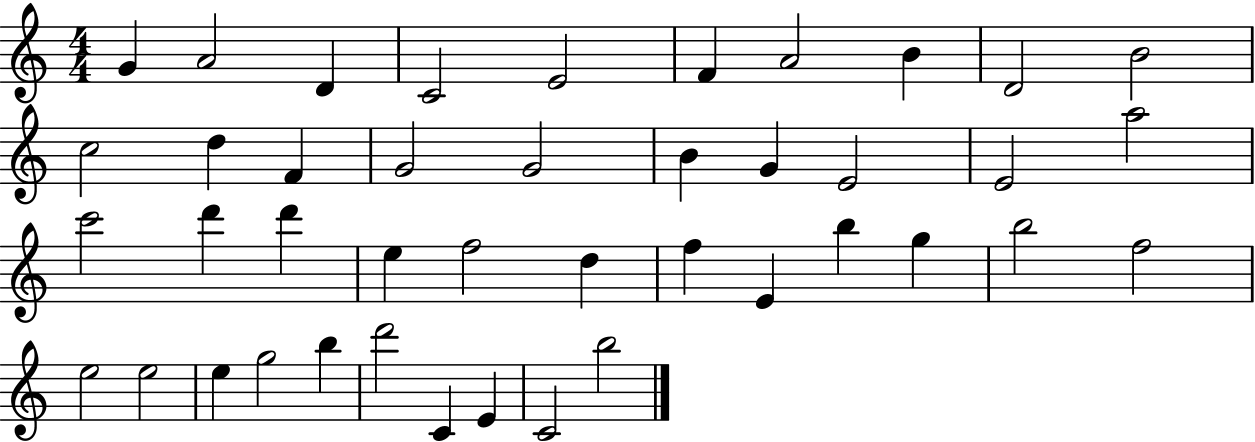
{
  \clef treble
  \numericTimeSignature
  \time 4/4
  \key c \major
  g'4 a'2 d'4 | c'2 e'2 | f'4 a'2 b'4 | d'2 b'2 | \break c''2 d''4 f'4 | g'2 g'2 | b'4 g'4 e'2 | e'2 a''2 | \break c'''2 d'''4 d'''4 | e''4 f''2 d''4 | f''4 e'4 b''4 g''4 | b''2 f''2 | \break e''2 e''2 | e''4 g''2 b''4 | d'''2 c'4 e'4 | c'2 b''2 | \break \bar "|."
}